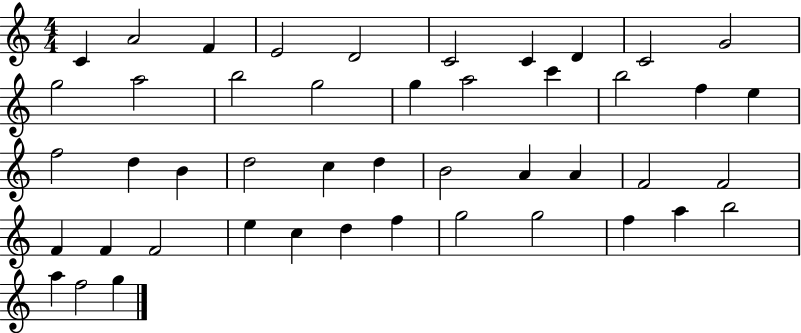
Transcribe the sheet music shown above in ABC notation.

X:1
T:
M:4/4
L:1/8
K:C
C2 A4 F2 | E4 D4 | C4 C2 D2 | C4 G4 |
g4 a4 | b4 g4 | g2 a4 c'2 | b4 f2 e2 |
f4 d2 B2 | d4 c2 d2 | B4 A2 A2 | F4 F4 |
F2 F2 F4 | e2 c2 d2 f2 | g4 g4 | f2 a2 b4 |
a2 f4 g2 |]